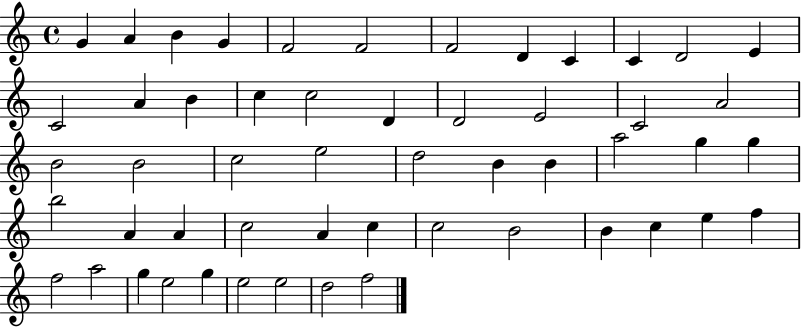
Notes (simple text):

G4/q A4/q B4/q G4/q F4/h F4/h F4/h D4/q C4/q C4/q D4/h E4/q C4/h A4/q B4/q C5/q C5/h D4/q D4/h E4/h C4/h A4/h B4/h B4/h C5/h E5/h D5/h B4/q B4/q A5/h G5/q G5/q B5/h A4/q A4/q C5/h A4/q C5/q C5/h B4/h B4/q C5/q E5/q F5/q F5/h A5/h G5/q E5/h G5/q E5/h E5/h D5/h F5/h